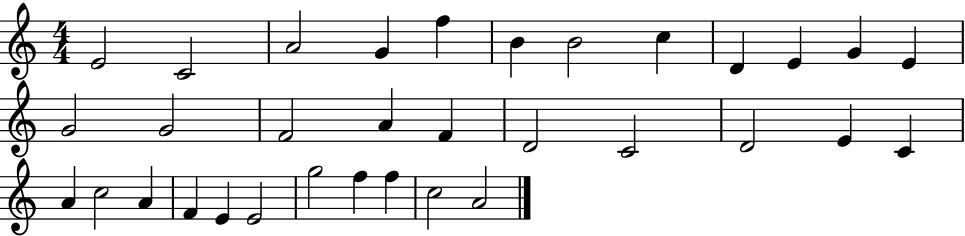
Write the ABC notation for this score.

X:1
T:
M:4/4
L:1/8
K:C
E4 C4 | A4 G2 f2 | B2 B4 c2 | D2 E2 G2 E2 |
G4 G4 | F4 A2 F2 | D4 C4 | D4 E2 C2 |
A2 c4 A2 | F2 E2 E4 | g4 f2 f2 | c4 A4 |]